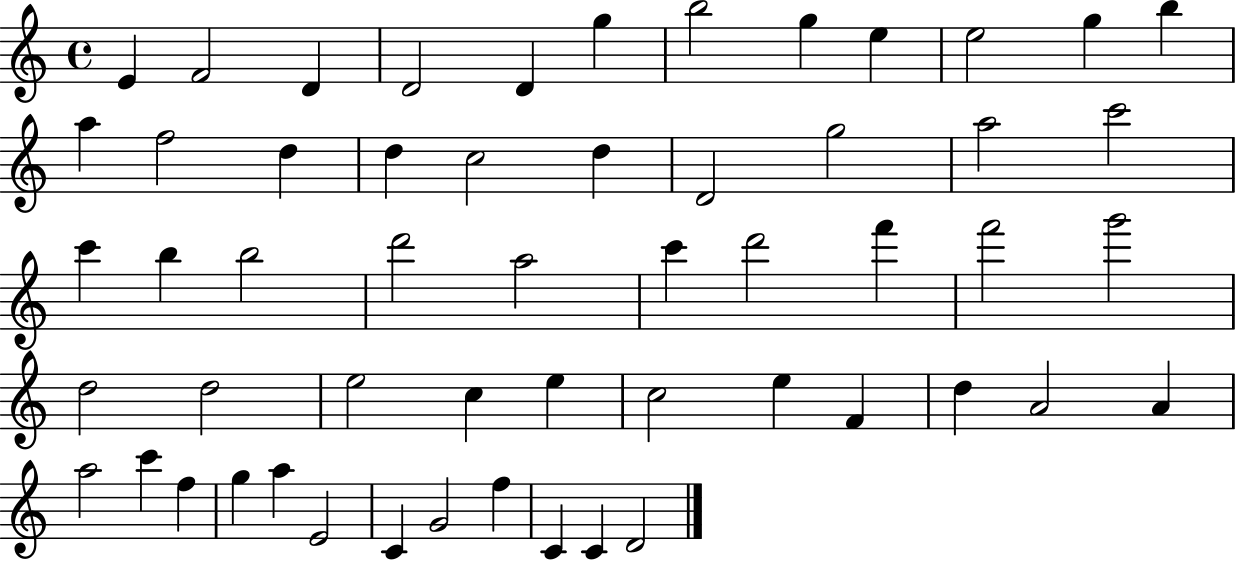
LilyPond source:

{
  \clef treble
  \time 4/4
  \defaultTimeSignature
  \key c \major
  e'4 f'2 d'4 | d'2 d'4 g''4 | b''2 g''4 e''4 | e''2 g''4 b''4 | \break a''4 f''2 d''4 | d''4 c''2 d''4 | d'2 g''2 | a''2 c'''2 | \break c'''4 b''4 b''2 | d'''2 a''2 | c'''4 d'''2 f'''4 | f'''2 g'''2 | \break d''2 d''2 | e''2 c''4 e''4 | c''2 e''4 f'4 | d''4 a'2 a'4 | \break a''2 c'''4 f''4 | g''4 a''4 e'2 | c'4 g'2 f''4 | c'4 c'4 d'2 | \break \bar "|."
}